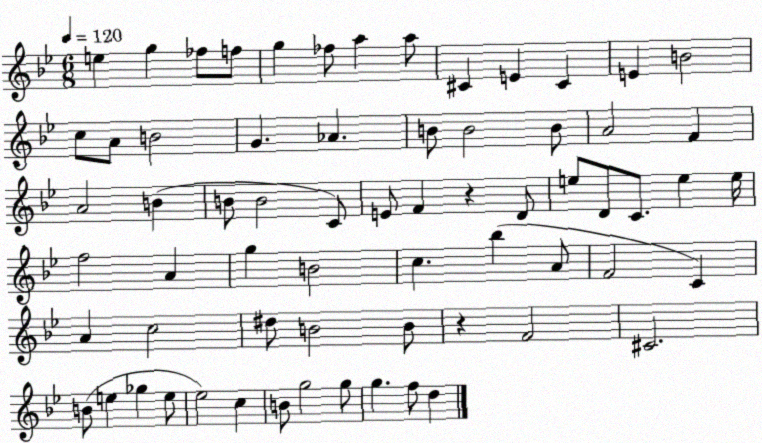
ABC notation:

X:1
T:
M:6/8
L:1/8
Q:1/4=120
K:Bb
=e2 g2 _f =f | g2 _f a2 a | ^C2 =E2 ^C2 | =E2 =B4 |
c A =B4 | G3 _A3 | =B =B4 =B | A4 F2 |
A4 (=B2 | =B =B4 C) | =E F2 z2 D | =e D C3/2 =e2 =e/2 |
f4 A2 | g2 =B4 | c3 (b2 A | F4 C2) |
A2 c4 | ^d =B4 =B | z2 F4 | ^C6 |
(=B =e2 _g2 =e | e4) c2 | =B g4 g | g3 f d2 |]